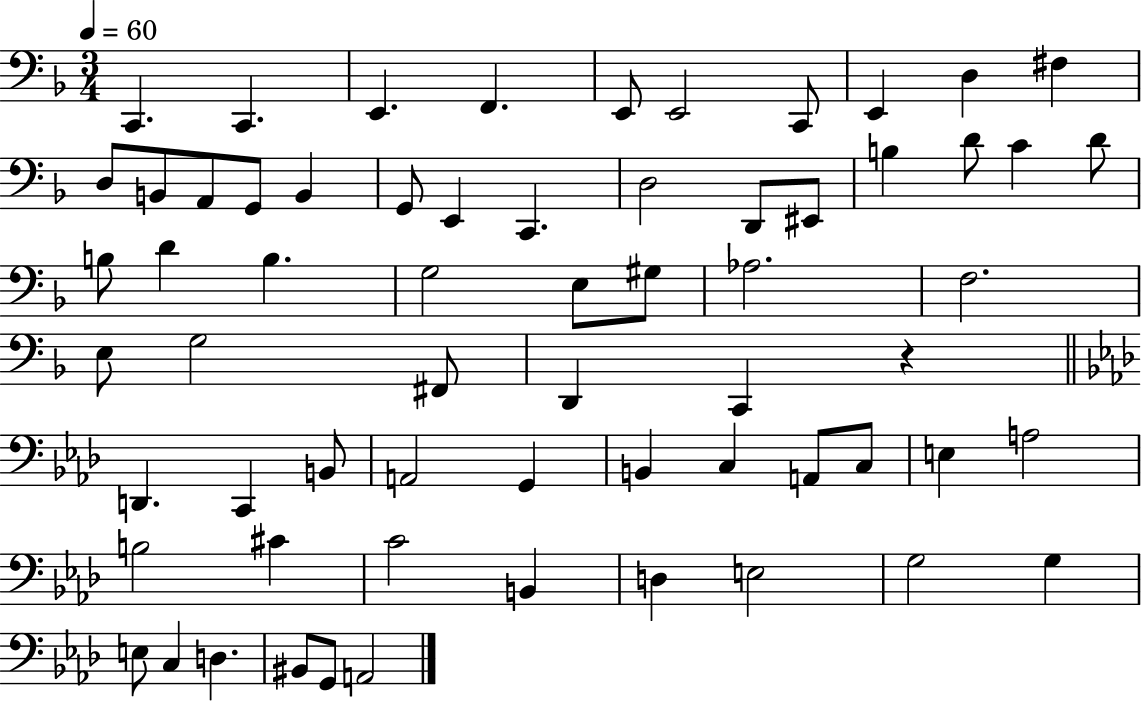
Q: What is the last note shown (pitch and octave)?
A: A2